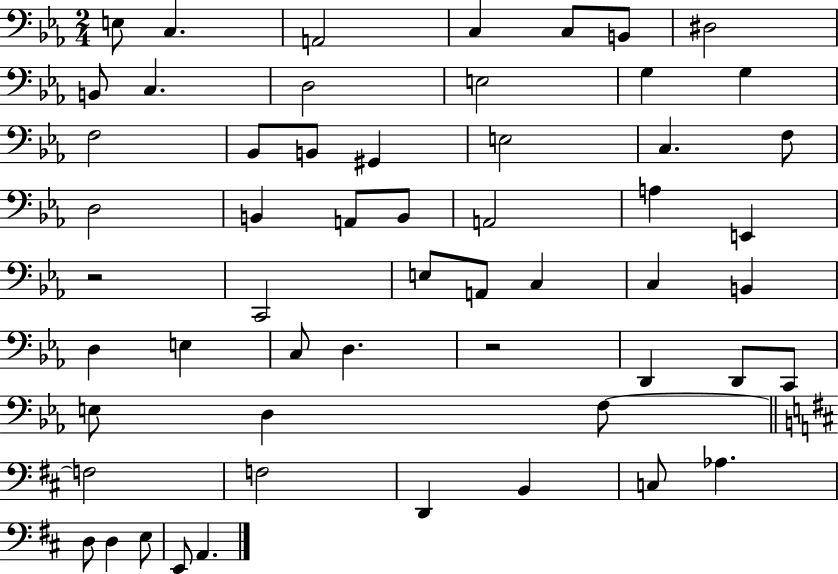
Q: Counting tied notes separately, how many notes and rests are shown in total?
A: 56